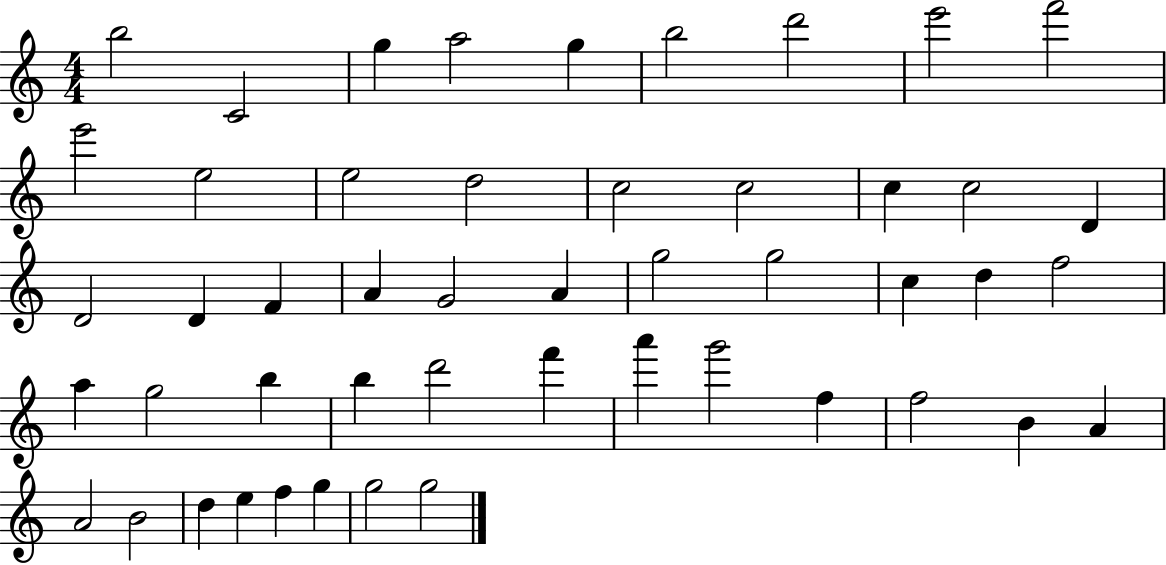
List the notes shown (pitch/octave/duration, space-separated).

B5/h C4/h G5/q A5/h G5/q B5/h D6/h E6/h F6/h E6/h E5/h E5/h D5/h C5/h C5/h C5/q C5/h D4/q D4/h D4/q F4/q A4/q G4/h A4/q G5/h G5/h C5/q D5/q F5/h A5/q G5/h B5/q B5/q D6/h F6/q A6/q G6/h F5/q F5/h B4/q A4/q A4/h B4/h D5/q E5/q F5/q G5/q G5/h G5/h